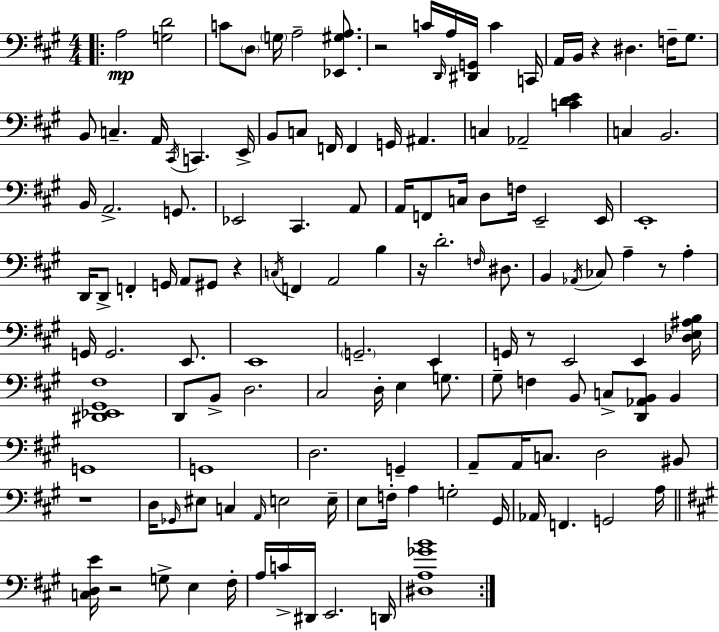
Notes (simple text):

A3/h [G3,D4]/h C4/e D3/e G3/s A3/h [Eb2,G#3,A3]/e. R/h C4/s {D2/s} A3/s [D#2,G2]/s C4/q C2/s A2/s B2/s R/q D#3/q. F3/s G#3/e. B2/e C3/q. A2/s {C#2/s} C2/q. E2/s B2/e C3/e F2/s F2/q G2/s A#2/q. C3/q Ab2/h [C4,D4,E4]/q C3/q B2/h. B2/s A2/h. G2/e. Eb2/h C#2/q. A2/e A2/s F2/e C3/s D3/e F3/s E2/h E2/s E2/w D2/s D2/e F2/q G2/s A2/e G#2/e R/q {C3/s} F2/q A2/h B3/q R/s D4/h. {F3/s} D#3/e. B2/q {Ab2/s} Cb3/e A3/q R/e A3/q G2/s G2/h. E2/e. E2/w G2/h. E2/q G2/s R/e E2/h E2/q [Db3,E3,A#3,B3]/s [D#2,Eb2,G#2,F#3]/w D2/e B2/e D3/h. C#3/h D3/s E3/q G3/e. G#3/e F3/q B2/e C3/e [D2,Ab2,B2]/e B2/q G2/w G2/w D3/h. G2/q A2/e A2/s C3/e. D3/h B#2/e R/w D3/s {Gb2/s} E#3/e C3/q {A2/s} E3/h E3/s E3/e F3/s A3/q G3/h G#2/s Ab2/s F2/q. G2/h A3/s [C3,D3,E4]/s R/h G3/e E3/q F#3/s A3/s C4/s D#2/s E2/h. D2/s [D#3,A3,Gb4,B4]/w